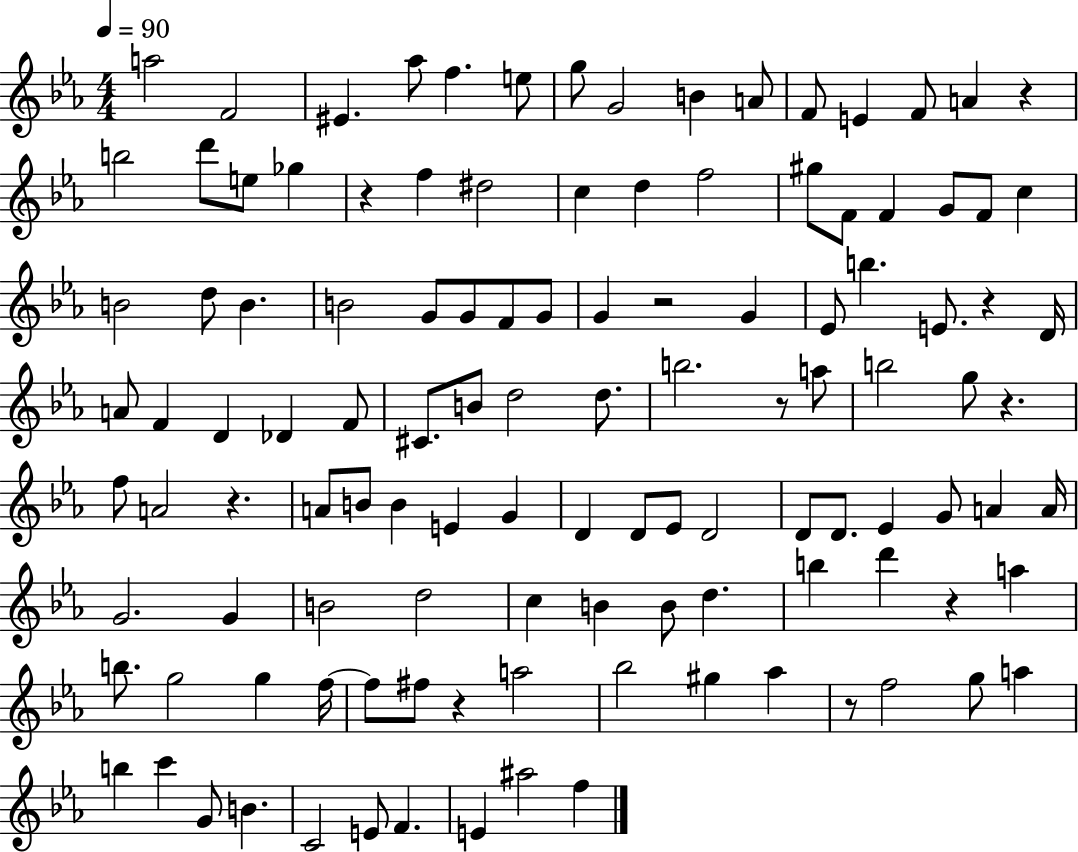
{
  \clef treble
  \numericTimeSignature
  \time 4/4
  \key ees \major
  \tempo 4 = 90
  a''2 f'2 | eis'4. aes''8 f''4. e''8 | g''8 g'2 b'4 a'8 | f'8 e'4 f'8 a'4 r4 | \break b''2 d'''8 e''8 ges''4 | r4 f''4 dis''2 | c''4 d''4 f''2 | gis''8 f'8 f'4 g'8 f'8 c''4 | \break b'2 d''8 b'4. | b'2 g'8 g'8 f'8 g'8 | g'4 r2 g'4 | ees'8 b''4. e'8. r4 d'16 | \break a'8 f'4 d'4 des'4 f'8 | cis'8. b'8 d''2 d''8. | b''2. r8 a''8 | b''2 g''8 r4. | \break f''8 a'2 r4. | a'8 b'8 b'4 e'4 g'4 | d'4 d'8 ees'8 d'2 | d'8 d'8. ees'4 g'8 a'4 a'16 | \break g'2. g'4 | b'2 d''2 | c''4 b'4 b'8 d''4. | b''4 d'''4 r4 a''4 | \break b''8. g''2 g''4 f''16~ | f''8 fis''8 r4 a''2 | bes''2 gis''4 aes''4 | r8 f''2 g''8 a''4 | \break b''4 c'''4 g'8 b'4. | c'2 e'8 f'4. | e'4 ais''2 f''4 | \bar "|."
}